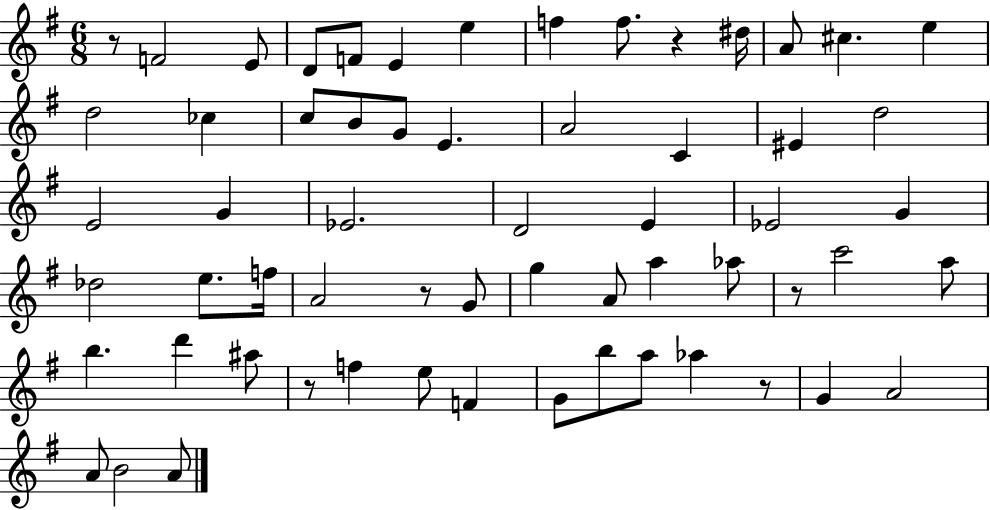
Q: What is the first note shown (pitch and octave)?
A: F4